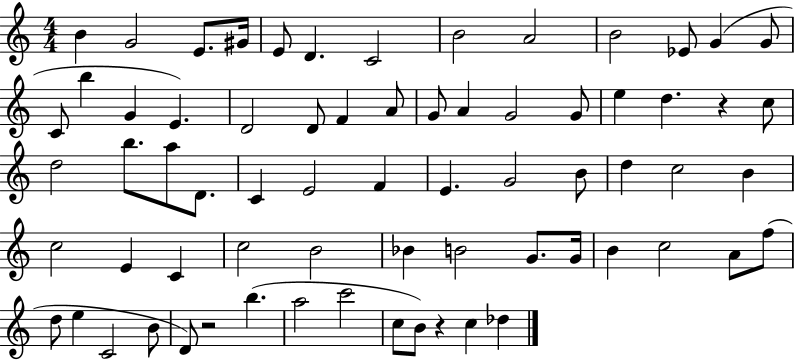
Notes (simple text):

B4/q G4/h E4/e. G#4/s E4/e D4/q. C4/h B4/h A4/h B4/h Eb4/e G4/q G4/e C4/e B5/q G4/q E4/q. D4/h D4/e F4/q A4/e G4/e A4/q G4/h G4/e E5/q D5/q. R/q C5/e D5/h B5/e. A5/e D4/e. C4/q E4/h F4/q E4/q. G4/h B4/e D5/q C5/h B4/q C5/h E4/q C4/q C5/h B4/h Bb4/q B4/h G4/e. G4/s B4/q C5/h A4/e F5/e D5/e E5/q C4/h B4/e D4/e R/h B5/q. A5/h C6/h C5/e B4/e R/q C5/q Db5/q